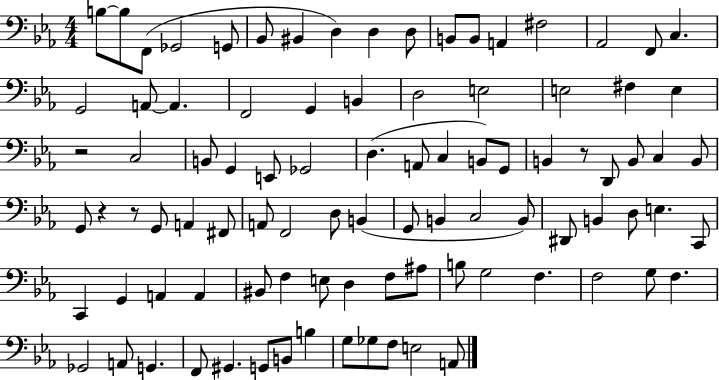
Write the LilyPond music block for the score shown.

{
  \clef bass
  \numericTimeSignature
  \time 4/4
  \key ees \major
  b8~ b8 f,8( ges,2 g,8 | bes,8 bis,4 d4) d4 d8 | b,8 b,8 a,4 fis2 | aes,2 f,8 c4. | \break g,2 a,8~ a,4. | f,2 g,4 b,4 | d2 e2 | e2 fis4 e4 | \break r2 c2 | b,8 g,4 e,8 ges,2 | d4.( a,8 c4 b,8) g,8 | b,4 r8 d,8 b,8 c4 b,8 | \break g,8 r4 r8 g,8 a,4 fis,8 | a,8 f,2 d8 b,4( | g,8 b,4 c2 b,8) | dis,8 b,4 d8 e4. c,8 | \break c,4 g,4 a,4 a,4 | bis,8 f4 e8 d4 f8 ais8 | b8 g2 f4. | f2 g8 f4. | \break ges,2 a,8 g,4. | f,8 gis,4. g,8 b,8 b4 | g8 ges8 f8 e2 a,8 | \bar "|."
}